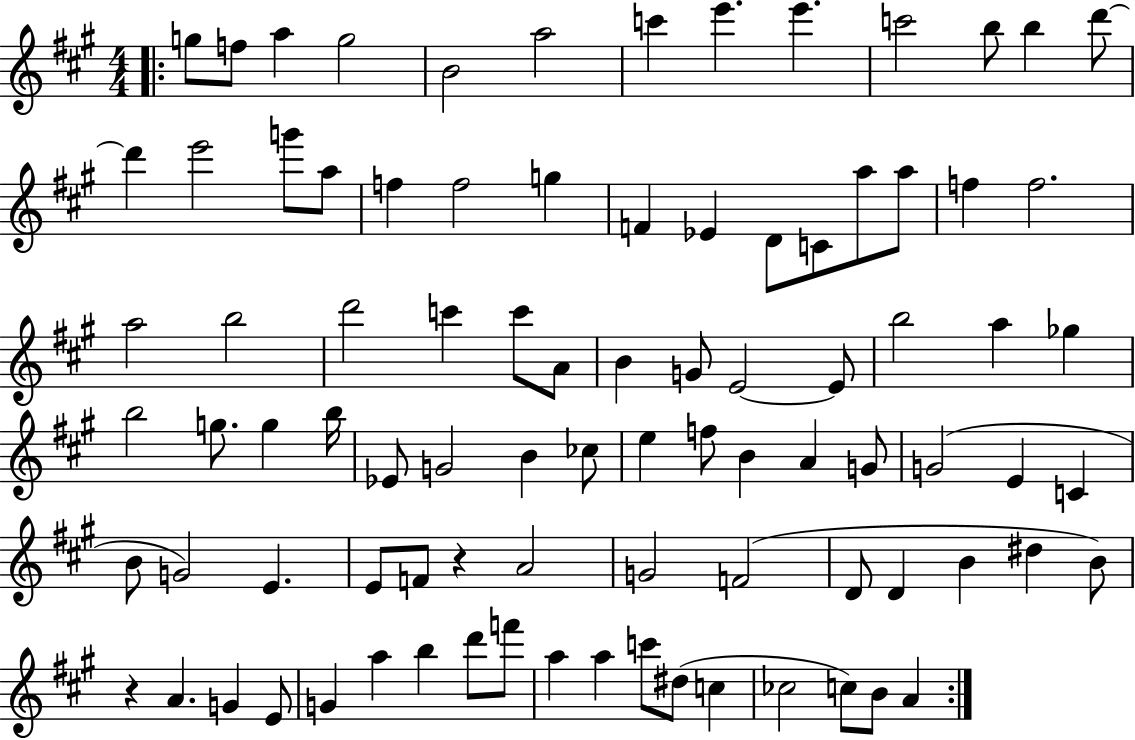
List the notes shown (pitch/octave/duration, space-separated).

G5/e F5/e A5/q G5/h B4/h A5/h C6/q E6/q. E6/q. C6/h B5/e B5/q D6/e D6/q E6/h G6/e A5/e F5/q F5/h G5/q F4/q Eb4/q D4/e C4/e A5/e A5/e F5/q F5/h. A5/h B5/h D6/h C6/q C6/e A4/e B4/q G4/e E4/h E4/e B5/h A5/q Gb5/q B5/h G5/e. G5/q B5/s Eb4/e G4/h B4/q Cb5/e E5/q F5/e B4/q A4/q G4/e G4/h E4/q C4/q B4/e G4/h E4/q. E4/e F4/e R/q A4/h G4/h F4/h D4/e D4/q B4/q D#5/q B4/e R/q A4/q. G4/q E4/e G4/q A5/q B5/q D6/e F6/e A5/q A5/q C6/e D#5/e C5/q Cb5/h C5/e B4/e A4/q